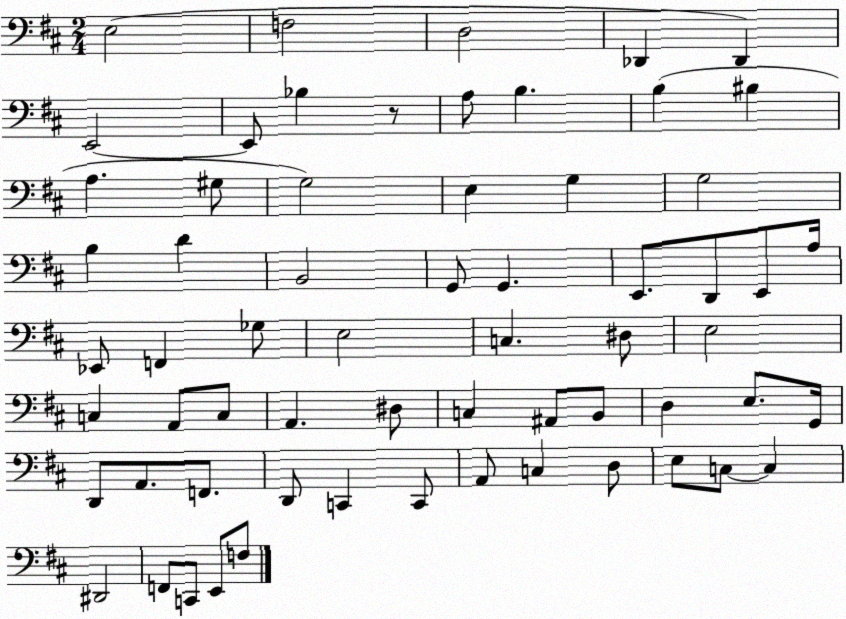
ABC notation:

X:1
T:
M:2/4
L:1/8
K:D clef=bass
(E,4 | =F,4 | D,4 | _D,,2 _D,,2) |
E,,4- | E,, _B,2 z | A, B,3 | (B,2 ^B,2 |
A,3 ^G, | G,4) | E,2 G,2 | G,4 |
B,2 D2 | B,,4 | G,, G,,3 | E,,3/2 D,, E,, A,/2 |
_E,, =F,,2 _G, | E,4 | =C,3 ^D, | E,4 |
=C,2 A,, =C, | A,,3 ^D, | =C,2 ^A,, B,, | D,2 E,3/2 G,,/2 |
D,, A,,3/2 =F,,3/2 | D,, =C,,2 =C,, | A,, =C,2 D, | E, =C,- =C,2 |
^D,,4 | =F,, =C,, E,, =F, |]